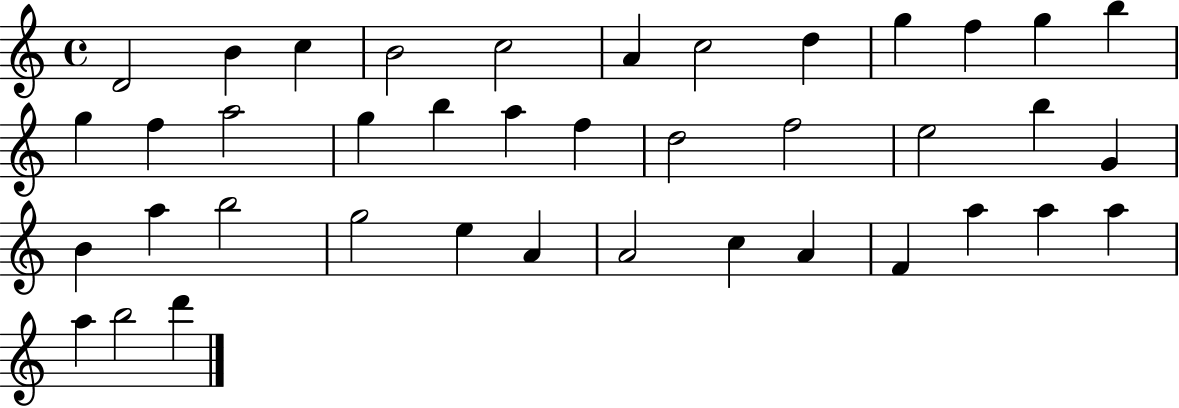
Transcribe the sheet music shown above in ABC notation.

X:1
T:
M:C
L:1/8
K:C
D4 B2 c2 | B4 c4 | A2 c4 d2 | g2 f2 g2 b2 |
g2 f2 a4 | g2 b2 a2 f2 | d4 f4 | e4 b2 G2 |
B2 a2 b4 | g4 e2 A2 | A4 c2 A2 | F2 a2 a2 a2 |
a2 b4 d'2 |]